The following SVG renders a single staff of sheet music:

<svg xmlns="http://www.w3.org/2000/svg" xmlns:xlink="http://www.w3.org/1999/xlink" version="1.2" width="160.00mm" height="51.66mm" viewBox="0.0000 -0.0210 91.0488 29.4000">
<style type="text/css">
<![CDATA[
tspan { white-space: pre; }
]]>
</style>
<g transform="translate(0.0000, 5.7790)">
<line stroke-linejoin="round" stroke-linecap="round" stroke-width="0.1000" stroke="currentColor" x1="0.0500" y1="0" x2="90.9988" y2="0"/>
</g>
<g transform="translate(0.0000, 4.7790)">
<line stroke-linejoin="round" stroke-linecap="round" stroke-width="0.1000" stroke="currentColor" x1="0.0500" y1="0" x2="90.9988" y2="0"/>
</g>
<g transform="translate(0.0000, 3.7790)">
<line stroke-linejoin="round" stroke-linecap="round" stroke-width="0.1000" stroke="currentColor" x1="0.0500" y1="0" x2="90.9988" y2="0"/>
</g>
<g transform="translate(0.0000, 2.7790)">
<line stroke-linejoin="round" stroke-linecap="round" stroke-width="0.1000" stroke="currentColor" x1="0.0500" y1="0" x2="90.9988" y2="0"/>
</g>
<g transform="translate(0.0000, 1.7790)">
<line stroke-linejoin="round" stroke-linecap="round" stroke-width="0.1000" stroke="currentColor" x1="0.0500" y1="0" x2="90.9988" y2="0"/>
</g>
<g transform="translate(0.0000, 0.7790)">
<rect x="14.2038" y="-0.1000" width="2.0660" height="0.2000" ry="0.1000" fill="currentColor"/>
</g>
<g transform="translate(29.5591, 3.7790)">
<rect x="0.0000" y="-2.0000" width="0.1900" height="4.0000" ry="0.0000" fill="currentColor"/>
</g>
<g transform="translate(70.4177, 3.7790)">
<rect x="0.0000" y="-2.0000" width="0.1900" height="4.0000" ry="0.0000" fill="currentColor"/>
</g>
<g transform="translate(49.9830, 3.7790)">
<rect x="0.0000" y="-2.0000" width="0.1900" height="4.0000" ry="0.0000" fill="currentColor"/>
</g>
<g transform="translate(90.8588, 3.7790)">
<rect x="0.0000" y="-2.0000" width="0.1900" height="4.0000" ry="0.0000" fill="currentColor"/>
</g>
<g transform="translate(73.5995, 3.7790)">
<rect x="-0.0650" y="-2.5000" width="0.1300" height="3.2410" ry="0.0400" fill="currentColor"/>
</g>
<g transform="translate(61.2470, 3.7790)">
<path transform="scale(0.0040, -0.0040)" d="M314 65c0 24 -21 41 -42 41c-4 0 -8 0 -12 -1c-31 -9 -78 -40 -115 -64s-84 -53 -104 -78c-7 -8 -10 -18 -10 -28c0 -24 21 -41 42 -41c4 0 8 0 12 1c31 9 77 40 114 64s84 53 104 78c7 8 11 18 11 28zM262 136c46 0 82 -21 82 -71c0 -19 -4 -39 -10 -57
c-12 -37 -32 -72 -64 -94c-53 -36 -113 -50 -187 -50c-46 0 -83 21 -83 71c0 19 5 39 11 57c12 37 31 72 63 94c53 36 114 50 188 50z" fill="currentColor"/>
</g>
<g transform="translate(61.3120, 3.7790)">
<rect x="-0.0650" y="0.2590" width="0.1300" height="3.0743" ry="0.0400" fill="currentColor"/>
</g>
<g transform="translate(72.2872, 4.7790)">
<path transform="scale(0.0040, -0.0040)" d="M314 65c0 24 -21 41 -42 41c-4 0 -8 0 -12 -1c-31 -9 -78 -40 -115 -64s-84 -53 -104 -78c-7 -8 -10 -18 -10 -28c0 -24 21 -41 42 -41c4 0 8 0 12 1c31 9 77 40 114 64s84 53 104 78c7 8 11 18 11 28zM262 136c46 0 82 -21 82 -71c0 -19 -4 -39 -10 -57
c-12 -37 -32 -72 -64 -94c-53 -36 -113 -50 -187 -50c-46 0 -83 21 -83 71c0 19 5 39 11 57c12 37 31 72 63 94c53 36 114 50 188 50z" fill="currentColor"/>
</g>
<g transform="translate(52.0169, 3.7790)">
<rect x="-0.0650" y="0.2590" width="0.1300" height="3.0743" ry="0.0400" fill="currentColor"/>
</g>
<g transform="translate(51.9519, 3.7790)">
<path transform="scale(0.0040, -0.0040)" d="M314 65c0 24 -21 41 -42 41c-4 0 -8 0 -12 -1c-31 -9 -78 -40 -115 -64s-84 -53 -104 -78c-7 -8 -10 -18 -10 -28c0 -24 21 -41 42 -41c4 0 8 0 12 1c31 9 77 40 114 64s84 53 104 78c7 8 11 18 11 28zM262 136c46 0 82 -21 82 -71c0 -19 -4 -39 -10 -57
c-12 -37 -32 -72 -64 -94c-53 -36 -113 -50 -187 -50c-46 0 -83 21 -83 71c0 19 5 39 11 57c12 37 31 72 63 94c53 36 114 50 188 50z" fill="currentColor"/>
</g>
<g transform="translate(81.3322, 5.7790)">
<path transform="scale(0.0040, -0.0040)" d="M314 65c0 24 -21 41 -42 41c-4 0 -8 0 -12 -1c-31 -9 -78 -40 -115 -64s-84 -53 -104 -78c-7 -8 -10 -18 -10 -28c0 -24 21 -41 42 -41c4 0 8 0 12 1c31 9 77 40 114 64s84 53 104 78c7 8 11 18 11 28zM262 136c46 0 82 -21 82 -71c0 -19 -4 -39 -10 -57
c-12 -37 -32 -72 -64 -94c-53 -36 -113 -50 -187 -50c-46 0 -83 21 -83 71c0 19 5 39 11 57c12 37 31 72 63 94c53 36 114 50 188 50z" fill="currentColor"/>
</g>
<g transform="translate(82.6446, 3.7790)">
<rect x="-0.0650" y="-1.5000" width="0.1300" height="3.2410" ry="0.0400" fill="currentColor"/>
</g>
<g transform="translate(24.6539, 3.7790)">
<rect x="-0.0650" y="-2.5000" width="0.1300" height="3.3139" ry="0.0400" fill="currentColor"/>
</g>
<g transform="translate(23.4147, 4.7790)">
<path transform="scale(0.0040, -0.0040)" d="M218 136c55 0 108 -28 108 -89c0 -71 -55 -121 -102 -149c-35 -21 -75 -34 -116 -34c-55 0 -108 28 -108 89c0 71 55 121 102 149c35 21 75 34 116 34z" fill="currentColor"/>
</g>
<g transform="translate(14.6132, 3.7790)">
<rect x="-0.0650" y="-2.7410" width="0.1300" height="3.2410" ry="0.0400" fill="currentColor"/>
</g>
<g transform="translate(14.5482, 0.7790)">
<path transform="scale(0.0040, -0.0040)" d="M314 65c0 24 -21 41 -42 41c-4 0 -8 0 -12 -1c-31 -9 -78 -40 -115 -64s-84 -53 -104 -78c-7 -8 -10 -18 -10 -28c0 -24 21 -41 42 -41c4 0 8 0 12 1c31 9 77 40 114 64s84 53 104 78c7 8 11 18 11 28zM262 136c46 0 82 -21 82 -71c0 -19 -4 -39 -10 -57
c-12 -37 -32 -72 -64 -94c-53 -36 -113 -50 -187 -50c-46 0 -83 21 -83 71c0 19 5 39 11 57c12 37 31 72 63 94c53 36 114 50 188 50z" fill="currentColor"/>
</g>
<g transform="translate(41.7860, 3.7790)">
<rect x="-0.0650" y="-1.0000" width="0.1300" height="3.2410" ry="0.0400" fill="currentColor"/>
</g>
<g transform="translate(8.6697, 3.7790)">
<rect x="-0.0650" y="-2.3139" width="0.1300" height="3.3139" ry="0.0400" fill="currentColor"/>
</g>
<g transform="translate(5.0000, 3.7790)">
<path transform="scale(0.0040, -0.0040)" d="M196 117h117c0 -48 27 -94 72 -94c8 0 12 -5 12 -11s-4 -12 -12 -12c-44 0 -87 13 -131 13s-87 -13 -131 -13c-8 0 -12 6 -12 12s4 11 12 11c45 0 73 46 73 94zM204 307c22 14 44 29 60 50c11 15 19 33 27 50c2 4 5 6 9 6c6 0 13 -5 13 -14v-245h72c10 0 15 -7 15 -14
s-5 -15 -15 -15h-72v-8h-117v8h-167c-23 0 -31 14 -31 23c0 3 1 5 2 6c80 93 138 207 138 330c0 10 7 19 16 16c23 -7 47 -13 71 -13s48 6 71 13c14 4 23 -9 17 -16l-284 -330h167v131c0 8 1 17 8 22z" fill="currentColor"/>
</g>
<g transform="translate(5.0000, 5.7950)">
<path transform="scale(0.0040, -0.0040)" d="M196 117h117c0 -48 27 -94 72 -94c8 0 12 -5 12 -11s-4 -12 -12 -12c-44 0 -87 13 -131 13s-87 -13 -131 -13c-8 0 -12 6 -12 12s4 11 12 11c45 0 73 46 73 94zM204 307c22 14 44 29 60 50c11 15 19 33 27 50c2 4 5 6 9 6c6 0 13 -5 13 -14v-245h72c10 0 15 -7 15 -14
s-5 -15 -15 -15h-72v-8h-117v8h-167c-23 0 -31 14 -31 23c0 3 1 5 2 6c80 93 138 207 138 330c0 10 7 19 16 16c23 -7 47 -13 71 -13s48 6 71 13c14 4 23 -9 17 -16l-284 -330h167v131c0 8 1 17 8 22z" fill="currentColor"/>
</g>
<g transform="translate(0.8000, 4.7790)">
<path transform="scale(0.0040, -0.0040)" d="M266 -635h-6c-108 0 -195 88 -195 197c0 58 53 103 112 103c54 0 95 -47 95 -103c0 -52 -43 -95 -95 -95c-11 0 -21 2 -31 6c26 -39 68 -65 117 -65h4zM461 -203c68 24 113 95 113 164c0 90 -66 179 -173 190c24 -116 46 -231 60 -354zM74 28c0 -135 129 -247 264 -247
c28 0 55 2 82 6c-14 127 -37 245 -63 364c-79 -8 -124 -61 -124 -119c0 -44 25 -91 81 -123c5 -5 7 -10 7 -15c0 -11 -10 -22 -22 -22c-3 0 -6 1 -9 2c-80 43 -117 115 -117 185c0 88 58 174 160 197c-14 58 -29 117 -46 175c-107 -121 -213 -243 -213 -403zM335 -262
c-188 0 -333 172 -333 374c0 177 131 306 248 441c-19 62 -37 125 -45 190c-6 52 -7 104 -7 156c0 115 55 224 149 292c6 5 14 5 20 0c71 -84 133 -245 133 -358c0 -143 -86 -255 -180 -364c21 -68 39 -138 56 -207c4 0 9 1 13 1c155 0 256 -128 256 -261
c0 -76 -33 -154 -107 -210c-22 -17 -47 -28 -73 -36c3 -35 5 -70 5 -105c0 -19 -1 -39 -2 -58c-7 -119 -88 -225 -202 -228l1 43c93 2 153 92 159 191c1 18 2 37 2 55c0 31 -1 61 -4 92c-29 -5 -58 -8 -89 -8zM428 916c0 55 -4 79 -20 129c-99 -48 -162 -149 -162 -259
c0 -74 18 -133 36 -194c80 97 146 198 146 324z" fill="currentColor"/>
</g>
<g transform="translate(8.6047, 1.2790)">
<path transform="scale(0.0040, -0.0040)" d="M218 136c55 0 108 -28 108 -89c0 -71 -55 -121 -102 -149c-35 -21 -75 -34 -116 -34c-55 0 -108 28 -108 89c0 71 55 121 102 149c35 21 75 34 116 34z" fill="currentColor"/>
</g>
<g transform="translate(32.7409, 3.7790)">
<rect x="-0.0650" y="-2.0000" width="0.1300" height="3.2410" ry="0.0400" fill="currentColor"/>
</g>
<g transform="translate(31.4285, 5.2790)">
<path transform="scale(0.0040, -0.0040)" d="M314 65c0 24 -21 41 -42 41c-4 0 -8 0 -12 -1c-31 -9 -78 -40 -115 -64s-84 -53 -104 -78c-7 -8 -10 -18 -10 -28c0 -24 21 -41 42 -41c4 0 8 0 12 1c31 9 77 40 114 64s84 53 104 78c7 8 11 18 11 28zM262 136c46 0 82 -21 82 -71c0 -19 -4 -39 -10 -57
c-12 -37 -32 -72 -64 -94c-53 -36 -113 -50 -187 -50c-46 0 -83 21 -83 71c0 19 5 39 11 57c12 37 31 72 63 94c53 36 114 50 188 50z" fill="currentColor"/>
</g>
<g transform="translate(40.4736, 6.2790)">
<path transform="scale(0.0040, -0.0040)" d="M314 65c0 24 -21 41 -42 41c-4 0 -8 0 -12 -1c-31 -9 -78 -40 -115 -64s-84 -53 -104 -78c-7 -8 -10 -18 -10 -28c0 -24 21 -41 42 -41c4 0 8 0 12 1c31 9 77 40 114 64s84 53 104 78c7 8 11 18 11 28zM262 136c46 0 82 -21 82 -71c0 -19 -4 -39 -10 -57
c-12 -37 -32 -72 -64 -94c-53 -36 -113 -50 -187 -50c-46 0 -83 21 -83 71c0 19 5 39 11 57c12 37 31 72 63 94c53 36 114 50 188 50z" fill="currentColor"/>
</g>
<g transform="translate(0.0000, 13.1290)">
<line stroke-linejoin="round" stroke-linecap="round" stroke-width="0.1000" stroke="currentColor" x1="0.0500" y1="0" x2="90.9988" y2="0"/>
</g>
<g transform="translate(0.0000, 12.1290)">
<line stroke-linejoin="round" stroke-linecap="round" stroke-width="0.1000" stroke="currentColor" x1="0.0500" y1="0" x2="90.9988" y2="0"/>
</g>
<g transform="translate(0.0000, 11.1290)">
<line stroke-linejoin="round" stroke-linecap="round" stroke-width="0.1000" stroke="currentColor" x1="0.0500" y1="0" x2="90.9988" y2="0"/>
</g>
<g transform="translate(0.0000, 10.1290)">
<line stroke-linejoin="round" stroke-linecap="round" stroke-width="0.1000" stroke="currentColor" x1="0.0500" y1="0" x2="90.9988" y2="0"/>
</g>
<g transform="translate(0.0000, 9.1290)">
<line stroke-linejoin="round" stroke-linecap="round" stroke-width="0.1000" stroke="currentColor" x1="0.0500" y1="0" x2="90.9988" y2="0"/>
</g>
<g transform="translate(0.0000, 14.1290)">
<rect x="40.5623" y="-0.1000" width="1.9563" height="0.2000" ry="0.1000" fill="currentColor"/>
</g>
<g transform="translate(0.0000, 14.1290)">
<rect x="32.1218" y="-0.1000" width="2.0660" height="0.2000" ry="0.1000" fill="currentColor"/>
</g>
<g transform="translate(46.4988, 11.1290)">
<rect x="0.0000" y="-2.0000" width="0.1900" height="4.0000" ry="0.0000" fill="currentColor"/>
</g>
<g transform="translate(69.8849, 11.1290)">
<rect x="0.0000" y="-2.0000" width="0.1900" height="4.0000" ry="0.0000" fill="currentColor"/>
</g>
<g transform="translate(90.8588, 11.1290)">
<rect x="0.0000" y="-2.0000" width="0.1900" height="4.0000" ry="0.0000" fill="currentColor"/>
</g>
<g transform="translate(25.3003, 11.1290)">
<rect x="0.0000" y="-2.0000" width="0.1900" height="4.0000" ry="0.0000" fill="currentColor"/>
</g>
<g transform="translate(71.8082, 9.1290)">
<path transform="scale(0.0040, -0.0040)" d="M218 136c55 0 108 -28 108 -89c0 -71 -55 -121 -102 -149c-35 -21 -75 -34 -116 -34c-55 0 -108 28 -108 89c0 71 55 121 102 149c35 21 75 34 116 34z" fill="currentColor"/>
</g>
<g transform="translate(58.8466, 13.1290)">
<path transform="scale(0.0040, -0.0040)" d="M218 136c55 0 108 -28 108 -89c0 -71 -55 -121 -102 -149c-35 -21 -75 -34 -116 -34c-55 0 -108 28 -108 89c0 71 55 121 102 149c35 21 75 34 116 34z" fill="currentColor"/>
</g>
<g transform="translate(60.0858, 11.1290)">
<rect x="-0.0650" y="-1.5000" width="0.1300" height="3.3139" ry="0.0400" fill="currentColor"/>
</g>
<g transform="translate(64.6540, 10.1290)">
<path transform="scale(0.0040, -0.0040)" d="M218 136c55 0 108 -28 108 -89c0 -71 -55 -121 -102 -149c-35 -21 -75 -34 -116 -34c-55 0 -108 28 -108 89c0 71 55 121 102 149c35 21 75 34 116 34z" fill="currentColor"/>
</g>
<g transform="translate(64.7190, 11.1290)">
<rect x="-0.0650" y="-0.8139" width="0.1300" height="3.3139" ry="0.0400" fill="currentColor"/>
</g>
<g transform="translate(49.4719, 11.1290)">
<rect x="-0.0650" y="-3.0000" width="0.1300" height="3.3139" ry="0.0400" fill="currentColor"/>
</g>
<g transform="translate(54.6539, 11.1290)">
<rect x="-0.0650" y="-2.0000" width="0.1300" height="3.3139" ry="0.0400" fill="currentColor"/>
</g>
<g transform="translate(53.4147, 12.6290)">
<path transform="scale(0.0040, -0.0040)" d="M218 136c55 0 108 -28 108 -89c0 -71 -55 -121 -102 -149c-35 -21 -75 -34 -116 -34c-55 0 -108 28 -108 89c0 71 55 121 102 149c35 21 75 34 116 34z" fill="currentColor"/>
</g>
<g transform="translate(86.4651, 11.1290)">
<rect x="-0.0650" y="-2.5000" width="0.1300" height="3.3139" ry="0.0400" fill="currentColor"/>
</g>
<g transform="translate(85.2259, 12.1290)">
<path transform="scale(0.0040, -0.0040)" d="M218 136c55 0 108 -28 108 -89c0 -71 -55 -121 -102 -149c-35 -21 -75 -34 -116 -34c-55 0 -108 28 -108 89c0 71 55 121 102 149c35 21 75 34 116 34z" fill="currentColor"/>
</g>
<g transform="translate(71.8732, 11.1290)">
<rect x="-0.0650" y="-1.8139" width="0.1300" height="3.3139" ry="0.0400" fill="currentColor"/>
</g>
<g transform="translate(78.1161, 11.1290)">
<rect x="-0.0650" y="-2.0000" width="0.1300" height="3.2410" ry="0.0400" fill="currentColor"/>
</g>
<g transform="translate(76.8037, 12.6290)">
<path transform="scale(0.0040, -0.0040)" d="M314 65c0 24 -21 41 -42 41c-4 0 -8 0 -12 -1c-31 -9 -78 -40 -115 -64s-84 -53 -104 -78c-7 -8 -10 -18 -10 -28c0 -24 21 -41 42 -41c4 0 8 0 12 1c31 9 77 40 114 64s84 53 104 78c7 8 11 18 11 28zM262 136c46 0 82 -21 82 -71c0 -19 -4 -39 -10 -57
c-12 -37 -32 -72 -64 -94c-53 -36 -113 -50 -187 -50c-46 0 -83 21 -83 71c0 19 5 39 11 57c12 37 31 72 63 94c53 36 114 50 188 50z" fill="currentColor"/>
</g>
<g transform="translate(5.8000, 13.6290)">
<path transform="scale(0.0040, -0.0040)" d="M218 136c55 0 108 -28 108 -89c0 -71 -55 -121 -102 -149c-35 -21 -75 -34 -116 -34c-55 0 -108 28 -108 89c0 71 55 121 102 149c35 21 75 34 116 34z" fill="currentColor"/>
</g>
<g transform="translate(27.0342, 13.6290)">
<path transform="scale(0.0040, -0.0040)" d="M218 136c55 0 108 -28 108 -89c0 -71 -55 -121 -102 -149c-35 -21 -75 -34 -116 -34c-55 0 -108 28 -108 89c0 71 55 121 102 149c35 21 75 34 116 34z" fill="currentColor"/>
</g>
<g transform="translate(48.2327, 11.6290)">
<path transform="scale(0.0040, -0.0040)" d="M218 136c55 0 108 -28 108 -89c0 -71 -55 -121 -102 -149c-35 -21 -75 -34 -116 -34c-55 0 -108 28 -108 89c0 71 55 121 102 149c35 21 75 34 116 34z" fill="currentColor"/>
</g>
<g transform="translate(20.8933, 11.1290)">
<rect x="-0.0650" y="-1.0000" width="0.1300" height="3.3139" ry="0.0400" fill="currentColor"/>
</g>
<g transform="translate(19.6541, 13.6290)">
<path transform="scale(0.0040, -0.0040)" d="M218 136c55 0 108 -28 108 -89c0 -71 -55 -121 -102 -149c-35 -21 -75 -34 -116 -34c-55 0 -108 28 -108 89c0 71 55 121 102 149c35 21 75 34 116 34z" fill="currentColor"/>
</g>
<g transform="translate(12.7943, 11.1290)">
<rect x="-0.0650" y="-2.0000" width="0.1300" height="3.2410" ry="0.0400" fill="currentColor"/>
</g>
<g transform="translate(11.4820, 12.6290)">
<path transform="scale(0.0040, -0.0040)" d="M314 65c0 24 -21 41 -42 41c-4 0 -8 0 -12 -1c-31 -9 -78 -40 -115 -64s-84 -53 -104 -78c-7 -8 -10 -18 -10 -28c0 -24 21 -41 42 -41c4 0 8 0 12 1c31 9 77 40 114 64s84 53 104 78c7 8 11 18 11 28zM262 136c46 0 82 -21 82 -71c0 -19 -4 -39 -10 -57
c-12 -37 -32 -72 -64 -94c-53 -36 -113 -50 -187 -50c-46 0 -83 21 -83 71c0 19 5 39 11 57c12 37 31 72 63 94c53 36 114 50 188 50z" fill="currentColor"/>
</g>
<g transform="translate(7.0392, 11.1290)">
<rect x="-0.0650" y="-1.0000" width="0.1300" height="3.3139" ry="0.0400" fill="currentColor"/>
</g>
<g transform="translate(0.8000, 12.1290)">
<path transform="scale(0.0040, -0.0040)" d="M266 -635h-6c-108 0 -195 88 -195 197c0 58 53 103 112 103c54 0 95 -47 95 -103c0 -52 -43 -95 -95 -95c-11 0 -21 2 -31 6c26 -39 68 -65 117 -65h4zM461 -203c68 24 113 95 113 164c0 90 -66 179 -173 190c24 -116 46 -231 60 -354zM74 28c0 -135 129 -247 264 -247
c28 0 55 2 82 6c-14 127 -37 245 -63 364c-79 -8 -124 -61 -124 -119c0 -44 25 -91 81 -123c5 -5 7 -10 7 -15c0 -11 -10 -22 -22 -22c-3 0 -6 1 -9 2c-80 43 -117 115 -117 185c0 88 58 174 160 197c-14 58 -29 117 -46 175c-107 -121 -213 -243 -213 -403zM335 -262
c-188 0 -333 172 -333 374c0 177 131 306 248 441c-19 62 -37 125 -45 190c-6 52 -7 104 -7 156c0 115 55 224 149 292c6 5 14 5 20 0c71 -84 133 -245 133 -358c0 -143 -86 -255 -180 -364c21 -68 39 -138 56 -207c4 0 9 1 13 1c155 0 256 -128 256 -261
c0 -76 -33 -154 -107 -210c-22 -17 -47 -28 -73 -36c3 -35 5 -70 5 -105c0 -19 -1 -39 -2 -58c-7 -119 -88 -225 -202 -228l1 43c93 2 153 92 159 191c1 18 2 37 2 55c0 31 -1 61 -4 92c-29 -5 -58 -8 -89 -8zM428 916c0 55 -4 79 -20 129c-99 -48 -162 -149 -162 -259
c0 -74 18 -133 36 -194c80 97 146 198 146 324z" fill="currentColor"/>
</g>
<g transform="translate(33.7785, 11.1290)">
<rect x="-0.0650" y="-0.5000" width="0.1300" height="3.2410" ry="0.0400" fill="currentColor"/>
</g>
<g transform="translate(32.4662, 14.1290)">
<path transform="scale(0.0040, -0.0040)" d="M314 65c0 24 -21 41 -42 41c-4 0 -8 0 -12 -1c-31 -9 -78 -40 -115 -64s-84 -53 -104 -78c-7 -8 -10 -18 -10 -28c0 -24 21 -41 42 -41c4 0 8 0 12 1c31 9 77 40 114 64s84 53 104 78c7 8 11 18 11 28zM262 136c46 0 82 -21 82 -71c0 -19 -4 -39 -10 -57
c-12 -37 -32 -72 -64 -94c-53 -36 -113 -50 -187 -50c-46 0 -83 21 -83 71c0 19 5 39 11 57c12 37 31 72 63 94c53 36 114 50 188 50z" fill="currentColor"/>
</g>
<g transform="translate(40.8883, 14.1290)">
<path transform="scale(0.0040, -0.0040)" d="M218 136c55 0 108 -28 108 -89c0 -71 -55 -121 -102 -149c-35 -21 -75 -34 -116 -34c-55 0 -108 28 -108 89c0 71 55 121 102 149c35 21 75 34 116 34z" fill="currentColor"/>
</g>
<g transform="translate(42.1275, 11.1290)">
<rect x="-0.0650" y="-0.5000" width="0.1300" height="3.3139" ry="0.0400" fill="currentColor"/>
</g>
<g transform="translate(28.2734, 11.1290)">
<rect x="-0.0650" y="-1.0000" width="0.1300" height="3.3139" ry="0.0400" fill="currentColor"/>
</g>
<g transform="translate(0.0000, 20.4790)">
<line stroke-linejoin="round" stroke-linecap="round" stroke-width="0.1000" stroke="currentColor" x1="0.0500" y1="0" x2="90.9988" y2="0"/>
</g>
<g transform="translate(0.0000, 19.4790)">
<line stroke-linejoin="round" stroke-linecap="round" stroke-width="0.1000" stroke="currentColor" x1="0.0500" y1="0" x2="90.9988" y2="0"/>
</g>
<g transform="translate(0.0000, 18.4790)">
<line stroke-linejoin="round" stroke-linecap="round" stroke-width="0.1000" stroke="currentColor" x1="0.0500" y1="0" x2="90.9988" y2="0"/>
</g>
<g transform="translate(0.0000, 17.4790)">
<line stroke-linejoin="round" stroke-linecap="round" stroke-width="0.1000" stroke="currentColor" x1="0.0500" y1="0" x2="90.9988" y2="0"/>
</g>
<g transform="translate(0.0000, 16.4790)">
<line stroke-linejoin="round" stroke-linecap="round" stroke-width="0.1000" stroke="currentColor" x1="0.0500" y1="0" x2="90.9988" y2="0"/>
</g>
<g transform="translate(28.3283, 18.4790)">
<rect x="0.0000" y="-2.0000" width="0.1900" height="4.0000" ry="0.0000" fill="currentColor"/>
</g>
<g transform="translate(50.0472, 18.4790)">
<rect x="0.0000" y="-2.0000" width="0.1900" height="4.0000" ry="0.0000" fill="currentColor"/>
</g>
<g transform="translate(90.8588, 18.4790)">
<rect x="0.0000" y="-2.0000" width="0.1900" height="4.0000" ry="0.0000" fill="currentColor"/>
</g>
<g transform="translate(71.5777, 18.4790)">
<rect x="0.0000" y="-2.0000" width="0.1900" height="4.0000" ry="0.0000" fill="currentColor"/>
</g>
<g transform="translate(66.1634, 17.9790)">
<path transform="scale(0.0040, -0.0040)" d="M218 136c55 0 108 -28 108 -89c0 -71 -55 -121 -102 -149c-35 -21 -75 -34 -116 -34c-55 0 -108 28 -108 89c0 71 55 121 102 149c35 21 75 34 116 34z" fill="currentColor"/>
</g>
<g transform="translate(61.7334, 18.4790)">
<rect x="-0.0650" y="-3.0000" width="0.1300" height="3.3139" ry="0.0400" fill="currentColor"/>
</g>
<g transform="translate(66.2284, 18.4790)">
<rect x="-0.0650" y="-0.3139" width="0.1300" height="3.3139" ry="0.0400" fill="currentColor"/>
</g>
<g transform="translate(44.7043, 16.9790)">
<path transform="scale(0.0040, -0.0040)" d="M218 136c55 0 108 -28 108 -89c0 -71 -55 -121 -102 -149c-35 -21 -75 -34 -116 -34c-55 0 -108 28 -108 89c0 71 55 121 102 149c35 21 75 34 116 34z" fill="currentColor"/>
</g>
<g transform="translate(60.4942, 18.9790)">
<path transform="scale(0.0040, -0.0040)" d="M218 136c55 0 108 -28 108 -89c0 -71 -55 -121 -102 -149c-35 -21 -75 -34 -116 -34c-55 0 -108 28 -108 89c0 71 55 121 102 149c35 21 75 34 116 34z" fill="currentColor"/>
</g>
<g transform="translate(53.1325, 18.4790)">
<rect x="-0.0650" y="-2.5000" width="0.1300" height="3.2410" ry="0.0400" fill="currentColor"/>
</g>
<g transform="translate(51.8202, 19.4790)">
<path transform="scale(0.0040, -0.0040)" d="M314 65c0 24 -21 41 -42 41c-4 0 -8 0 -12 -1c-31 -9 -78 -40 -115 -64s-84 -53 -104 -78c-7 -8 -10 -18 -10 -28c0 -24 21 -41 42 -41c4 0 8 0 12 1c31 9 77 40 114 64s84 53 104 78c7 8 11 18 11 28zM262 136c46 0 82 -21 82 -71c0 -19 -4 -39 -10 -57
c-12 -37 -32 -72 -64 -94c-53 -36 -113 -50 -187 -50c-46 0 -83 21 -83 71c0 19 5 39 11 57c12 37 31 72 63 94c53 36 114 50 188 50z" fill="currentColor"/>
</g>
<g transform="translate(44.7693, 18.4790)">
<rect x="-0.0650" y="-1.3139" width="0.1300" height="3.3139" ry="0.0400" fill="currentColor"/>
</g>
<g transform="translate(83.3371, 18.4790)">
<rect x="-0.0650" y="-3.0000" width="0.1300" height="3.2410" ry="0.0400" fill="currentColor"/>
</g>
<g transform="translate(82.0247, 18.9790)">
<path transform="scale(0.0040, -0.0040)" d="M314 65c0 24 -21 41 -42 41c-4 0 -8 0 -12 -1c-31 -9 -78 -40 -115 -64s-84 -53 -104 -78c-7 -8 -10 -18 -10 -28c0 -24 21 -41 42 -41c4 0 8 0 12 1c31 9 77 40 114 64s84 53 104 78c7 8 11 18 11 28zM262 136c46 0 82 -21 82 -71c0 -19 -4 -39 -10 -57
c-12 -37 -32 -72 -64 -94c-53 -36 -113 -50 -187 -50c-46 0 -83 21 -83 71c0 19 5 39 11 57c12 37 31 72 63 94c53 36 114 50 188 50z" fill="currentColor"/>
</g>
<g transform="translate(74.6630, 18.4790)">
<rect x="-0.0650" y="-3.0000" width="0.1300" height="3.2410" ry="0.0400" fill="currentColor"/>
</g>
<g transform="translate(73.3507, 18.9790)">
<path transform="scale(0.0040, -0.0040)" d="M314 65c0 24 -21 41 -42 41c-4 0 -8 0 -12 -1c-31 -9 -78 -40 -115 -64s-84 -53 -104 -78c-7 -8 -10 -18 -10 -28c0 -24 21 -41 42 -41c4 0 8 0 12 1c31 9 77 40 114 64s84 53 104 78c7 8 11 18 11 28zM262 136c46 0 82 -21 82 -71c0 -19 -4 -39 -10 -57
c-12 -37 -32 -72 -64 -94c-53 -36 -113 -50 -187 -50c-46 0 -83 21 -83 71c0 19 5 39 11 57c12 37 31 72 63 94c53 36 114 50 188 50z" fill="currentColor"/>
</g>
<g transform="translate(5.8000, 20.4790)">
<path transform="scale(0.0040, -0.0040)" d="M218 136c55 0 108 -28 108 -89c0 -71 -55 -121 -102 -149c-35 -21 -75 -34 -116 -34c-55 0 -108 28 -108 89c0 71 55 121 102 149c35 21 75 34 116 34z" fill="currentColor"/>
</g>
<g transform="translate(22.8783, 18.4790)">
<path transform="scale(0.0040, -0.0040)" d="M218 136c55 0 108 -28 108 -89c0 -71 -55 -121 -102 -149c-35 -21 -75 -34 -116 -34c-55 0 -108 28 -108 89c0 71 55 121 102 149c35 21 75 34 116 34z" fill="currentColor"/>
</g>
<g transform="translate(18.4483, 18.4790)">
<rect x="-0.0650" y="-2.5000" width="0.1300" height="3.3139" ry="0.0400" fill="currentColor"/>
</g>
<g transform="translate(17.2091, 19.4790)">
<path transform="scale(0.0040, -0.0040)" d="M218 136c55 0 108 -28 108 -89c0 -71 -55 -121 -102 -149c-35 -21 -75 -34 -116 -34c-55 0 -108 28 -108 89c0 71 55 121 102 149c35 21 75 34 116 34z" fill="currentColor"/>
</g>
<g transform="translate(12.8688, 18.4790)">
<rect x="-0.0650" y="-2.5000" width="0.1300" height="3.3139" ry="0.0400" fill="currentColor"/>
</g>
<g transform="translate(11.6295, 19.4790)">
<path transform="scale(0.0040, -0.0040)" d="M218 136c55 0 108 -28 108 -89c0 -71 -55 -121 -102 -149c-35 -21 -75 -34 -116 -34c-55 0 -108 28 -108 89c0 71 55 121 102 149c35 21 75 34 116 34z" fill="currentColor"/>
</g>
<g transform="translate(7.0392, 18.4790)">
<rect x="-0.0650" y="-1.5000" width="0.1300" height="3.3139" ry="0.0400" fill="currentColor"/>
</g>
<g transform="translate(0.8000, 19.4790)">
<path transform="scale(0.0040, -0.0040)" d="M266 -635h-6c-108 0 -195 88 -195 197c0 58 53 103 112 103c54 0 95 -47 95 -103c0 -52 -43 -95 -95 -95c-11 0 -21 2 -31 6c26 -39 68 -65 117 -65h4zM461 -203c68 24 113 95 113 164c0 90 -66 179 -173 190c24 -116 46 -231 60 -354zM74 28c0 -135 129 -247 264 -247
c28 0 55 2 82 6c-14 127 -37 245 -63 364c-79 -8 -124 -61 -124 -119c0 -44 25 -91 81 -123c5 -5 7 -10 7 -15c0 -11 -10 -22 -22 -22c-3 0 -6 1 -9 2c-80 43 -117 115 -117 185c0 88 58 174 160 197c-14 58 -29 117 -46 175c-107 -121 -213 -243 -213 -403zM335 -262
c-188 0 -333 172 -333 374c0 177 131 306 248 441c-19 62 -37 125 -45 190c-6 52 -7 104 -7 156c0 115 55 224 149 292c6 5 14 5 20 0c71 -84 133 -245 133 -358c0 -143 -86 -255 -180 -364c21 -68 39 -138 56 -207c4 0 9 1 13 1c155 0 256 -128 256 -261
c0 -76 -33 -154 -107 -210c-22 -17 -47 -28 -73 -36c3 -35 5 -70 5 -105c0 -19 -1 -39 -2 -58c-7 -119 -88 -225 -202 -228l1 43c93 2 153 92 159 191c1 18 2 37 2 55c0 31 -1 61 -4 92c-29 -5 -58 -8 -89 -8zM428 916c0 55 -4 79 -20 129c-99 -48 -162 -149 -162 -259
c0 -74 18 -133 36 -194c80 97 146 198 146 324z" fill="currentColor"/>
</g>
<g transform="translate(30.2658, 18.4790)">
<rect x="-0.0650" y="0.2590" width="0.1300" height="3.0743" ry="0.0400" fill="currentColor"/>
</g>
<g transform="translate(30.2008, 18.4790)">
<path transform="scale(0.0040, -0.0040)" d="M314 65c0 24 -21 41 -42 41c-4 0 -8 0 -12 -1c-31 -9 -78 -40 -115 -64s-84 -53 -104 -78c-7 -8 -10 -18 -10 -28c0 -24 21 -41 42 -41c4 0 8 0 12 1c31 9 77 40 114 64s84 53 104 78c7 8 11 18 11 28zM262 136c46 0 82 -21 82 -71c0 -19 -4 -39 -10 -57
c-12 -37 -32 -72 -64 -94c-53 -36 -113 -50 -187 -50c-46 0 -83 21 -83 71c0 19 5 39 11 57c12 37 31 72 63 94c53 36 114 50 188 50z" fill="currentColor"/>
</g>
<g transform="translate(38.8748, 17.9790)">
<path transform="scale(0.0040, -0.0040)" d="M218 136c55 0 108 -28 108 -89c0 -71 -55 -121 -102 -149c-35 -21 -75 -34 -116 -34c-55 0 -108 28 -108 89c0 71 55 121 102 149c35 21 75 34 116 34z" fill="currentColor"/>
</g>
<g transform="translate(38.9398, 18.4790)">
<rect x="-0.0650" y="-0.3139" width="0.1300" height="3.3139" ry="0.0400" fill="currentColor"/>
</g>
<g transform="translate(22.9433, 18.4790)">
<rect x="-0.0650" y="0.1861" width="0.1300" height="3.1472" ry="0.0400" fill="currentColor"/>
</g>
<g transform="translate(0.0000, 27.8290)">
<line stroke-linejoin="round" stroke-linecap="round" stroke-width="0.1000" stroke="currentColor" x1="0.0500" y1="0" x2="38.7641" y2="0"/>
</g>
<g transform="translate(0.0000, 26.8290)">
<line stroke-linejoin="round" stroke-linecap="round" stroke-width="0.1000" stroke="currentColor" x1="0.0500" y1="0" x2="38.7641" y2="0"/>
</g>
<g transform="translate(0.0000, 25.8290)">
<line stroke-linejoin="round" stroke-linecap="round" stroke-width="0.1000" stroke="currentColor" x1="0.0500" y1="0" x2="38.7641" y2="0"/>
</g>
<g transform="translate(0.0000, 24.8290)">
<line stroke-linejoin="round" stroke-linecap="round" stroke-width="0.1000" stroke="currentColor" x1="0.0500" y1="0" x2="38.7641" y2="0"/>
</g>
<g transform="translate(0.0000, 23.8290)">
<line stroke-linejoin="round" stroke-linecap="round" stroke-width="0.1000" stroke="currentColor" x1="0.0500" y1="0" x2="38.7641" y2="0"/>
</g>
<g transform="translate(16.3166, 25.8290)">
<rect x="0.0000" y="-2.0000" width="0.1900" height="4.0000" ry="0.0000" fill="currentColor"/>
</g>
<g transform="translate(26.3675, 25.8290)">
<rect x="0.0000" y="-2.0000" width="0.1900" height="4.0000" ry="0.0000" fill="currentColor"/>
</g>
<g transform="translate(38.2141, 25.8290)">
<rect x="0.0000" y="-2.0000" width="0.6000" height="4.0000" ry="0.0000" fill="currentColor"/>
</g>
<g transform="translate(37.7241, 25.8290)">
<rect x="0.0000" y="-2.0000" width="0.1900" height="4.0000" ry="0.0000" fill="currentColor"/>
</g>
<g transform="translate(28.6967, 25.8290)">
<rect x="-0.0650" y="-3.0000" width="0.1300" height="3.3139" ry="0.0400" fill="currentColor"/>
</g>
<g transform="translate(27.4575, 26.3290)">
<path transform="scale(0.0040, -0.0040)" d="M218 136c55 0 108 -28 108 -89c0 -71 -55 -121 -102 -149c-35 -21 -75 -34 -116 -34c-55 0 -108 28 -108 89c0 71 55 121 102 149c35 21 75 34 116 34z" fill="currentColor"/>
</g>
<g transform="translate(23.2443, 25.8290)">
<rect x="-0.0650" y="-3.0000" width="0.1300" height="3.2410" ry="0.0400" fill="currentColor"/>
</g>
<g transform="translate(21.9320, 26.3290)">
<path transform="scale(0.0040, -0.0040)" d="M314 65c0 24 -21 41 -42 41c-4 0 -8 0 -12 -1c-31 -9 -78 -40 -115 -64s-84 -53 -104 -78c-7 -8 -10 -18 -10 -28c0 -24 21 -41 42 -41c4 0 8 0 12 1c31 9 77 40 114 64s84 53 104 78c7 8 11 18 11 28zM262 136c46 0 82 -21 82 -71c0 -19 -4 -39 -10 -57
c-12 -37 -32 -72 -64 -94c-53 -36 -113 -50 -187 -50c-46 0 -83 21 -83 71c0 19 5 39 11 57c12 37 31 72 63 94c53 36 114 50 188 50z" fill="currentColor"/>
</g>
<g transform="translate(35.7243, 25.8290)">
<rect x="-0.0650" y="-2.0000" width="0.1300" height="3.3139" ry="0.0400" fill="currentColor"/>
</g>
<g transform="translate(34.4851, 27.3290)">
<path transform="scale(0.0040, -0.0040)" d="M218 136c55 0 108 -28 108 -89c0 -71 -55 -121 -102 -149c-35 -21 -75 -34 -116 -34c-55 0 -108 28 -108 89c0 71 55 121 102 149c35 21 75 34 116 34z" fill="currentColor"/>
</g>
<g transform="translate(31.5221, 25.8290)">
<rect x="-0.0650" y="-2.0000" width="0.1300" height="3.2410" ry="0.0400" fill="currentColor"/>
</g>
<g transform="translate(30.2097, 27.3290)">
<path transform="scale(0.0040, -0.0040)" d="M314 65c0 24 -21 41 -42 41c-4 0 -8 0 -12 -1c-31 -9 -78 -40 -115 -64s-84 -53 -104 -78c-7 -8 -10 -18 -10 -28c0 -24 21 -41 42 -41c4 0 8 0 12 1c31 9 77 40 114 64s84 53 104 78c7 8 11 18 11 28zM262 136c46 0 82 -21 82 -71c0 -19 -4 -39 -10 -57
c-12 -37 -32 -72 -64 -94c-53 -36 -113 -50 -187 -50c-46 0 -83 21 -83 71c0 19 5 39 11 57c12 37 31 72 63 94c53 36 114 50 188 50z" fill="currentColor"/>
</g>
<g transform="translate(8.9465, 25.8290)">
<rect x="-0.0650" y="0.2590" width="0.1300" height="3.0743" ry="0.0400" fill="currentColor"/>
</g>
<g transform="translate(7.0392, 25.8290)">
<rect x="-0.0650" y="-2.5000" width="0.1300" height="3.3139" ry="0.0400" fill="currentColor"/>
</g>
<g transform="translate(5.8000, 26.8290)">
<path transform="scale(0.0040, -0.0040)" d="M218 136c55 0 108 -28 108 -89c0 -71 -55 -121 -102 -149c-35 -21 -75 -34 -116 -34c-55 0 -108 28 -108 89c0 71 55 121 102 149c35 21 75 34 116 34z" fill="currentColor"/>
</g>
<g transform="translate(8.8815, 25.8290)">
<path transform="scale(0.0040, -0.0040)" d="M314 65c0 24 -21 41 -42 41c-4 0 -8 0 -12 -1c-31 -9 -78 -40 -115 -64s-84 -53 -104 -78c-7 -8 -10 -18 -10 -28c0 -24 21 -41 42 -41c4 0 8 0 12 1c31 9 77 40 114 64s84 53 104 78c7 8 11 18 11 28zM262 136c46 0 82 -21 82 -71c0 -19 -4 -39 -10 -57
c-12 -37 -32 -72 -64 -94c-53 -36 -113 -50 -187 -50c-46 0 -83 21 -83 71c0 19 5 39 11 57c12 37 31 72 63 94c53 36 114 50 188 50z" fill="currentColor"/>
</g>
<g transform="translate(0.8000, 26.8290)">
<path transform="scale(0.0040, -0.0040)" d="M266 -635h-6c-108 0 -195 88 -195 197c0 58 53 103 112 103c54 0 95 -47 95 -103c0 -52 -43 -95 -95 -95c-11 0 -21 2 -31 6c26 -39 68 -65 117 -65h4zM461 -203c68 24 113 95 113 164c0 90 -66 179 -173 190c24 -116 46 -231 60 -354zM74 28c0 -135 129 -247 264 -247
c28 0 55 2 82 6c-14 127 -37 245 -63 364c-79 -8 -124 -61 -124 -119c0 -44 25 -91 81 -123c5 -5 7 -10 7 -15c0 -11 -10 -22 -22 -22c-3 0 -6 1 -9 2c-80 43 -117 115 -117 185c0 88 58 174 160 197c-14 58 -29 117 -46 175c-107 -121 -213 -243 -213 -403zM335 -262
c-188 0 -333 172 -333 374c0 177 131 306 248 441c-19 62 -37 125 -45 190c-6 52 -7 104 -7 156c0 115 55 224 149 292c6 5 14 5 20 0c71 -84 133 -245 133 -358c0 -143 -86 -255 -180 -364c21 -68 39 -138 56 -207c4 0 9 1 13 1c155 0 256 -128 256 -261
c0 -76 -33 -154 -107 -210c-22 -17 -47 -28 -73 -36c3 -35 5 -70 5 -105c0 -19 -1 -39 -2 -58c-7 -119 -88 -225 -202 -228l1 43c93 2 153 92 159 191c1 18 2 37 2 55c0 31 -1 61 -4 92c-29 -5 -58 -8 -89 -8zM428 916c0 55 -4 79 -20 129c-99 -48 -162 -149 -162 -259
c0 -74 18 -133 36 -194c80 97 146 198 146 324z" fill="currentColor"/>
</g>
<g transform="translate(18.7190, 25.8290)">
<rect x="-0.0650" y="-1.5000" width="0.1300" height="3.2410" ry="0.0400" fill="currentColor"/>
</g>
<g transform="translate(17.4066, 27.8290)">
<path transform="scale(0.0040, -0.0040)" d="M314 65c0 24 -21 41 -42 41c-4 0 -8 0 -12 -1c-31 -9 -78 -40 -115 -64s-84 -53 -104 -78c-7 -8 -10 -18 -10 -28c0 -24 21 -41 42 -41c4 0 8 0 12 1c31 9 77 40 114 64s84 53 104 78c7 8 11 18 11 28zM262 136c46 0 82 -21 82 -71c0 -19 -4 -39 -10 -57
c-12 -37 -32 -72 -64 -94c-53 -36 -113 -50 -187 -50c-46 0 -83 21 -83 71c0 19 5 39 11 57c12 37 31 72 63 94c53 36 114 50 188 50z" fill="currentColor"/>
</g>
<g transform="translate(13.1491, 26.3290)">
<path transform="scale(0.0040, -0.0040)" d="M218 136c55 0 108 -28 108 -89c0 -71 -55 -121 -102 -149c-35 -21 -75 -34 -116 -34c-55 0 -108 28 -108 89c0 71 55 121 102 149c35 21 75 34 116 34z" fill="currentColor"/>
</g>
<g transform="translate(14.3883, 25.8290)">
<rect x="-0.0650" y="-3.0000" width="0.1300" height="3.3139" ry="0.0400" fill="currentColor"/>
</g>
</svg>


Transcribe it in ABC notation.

X:1
T:
M:4/4
L:1/8
K:C
g2 a4 G2 | F4 D4 | B4 B4 | G4 E4 |
D2 F4 D2 | D2 C4 C2 | A2 F2 E2 d2 | f2 F4 G2 |
E2 G2 G2 B2 | B4 c2 e2 | G4 A2 c2 | A4 A4 |
G2 B4 A2 | E4 A4 | A2 F4 F2 |]